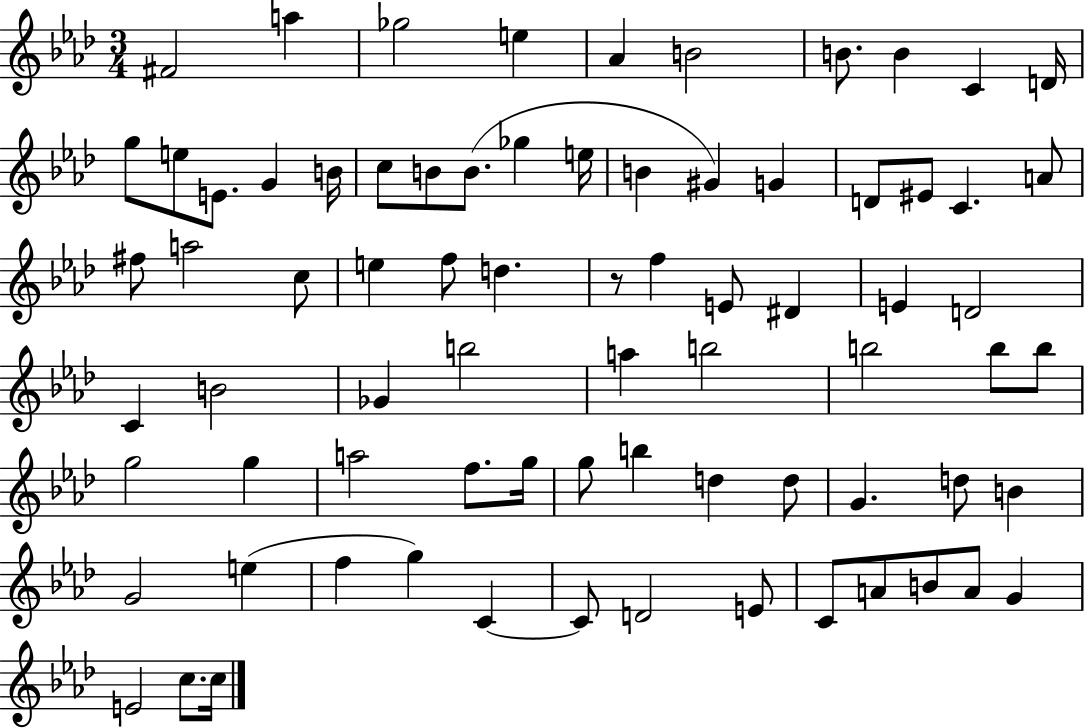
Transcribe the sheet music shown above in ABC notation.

X:1
T:
M:3/4
L:1/8
K:Ab
^F4 =a2 | _g4 =e2 | A2 =B4 | =B3/2 =B2 C2 =D/2 |
g =e =E3/2 G2 =B/2 | c =B (=B3/2 _g2 =e/2 | =B2 ^G2) =G2 | =D ^E C3 =A |
^f =a4 c | =e2 f =d3 | z f2 =E ^D2 | =E2 =D4 |
C2 =B4 | _G2 =b4 | =a2 =b4 | =b4 =b =b |
g4 g2 | =a4 f3/2 g/2 | g =b2 =d2 =d | G3 =d =B2 |
G4 (=e2 | f2 g2) C2- | C =D4 =E | C =A =B =A G2 |
=E4 c3/2 c/2 |]